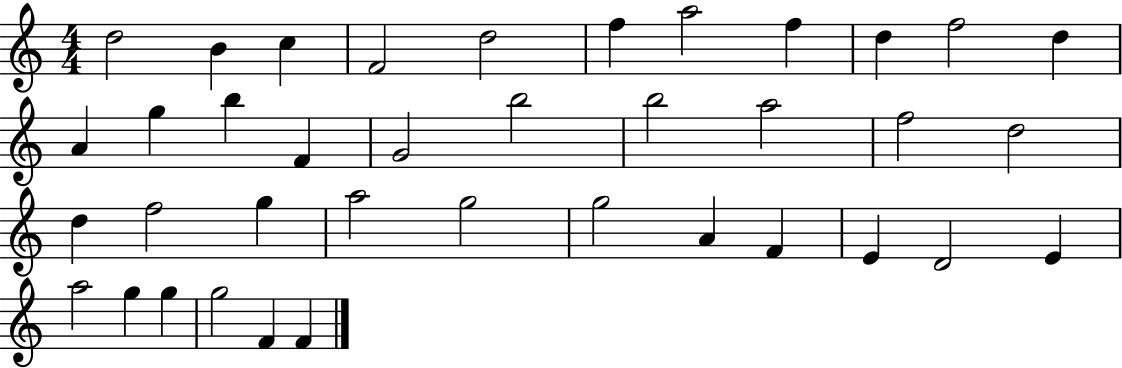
X:1
T:
M:4/4
L:1/8
K:C
d4 B2 c2 | F4 d4 | f2 a4 f2 | d2 f4 d2 |
A2 g2 b2 F2 | G4 b4 | b4 a4 | f4 d4 |
d2 f4 g2 | a4 g4 | g4 A2 F2 | E2 D4 E2 |
a4 g2 g2 | g4 F2 F2 |]